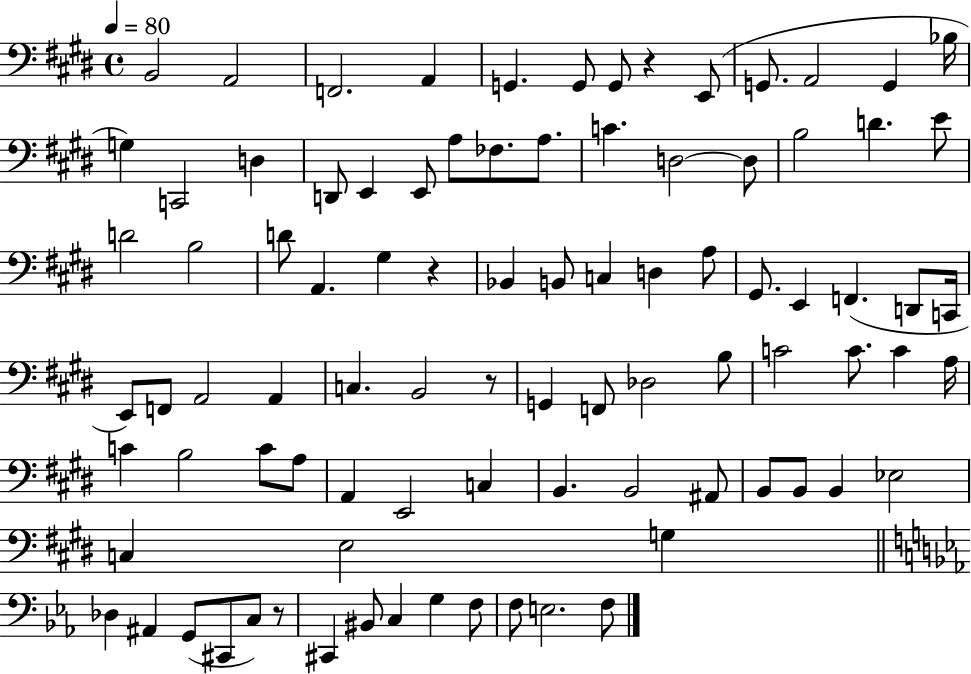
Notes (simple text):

B2/h A2/h F2/h. A2/q G2/q. G2/e G2/e R/q E2/e G2/e. A2/h G2/q Bb3/s G3/q C2/h D3/q D2/e E2/q E2/e A3/e Fb3/e. A3/e. C4/q. D3/h D3/e B3/h D4/q. E4/e D4/h B3/h D4/e A2/q. G#3/q R/q Bb2/q B2/e C3/q D3/q A3/e G#2/e. E2/q F2/q. D2/e C2/s E2/e F2/e A2/h A2/q C3/q. B2/h R/e G2/q F2/e Db3/h B3/e C4/h C4/e. C4/q A3/s C4/q B3/h C4/e A3/e A2/q E2/h C3/q B2/q. B2/h A#2/e B2/e B2/e B2/q Eb3/h C3/q E3/h G3/q Db3/q A#2/q G2/e C#2/e C3/e R/e C#2/q B#2/e C3/q G3/q F3/e F3/e E3/h. F3/e